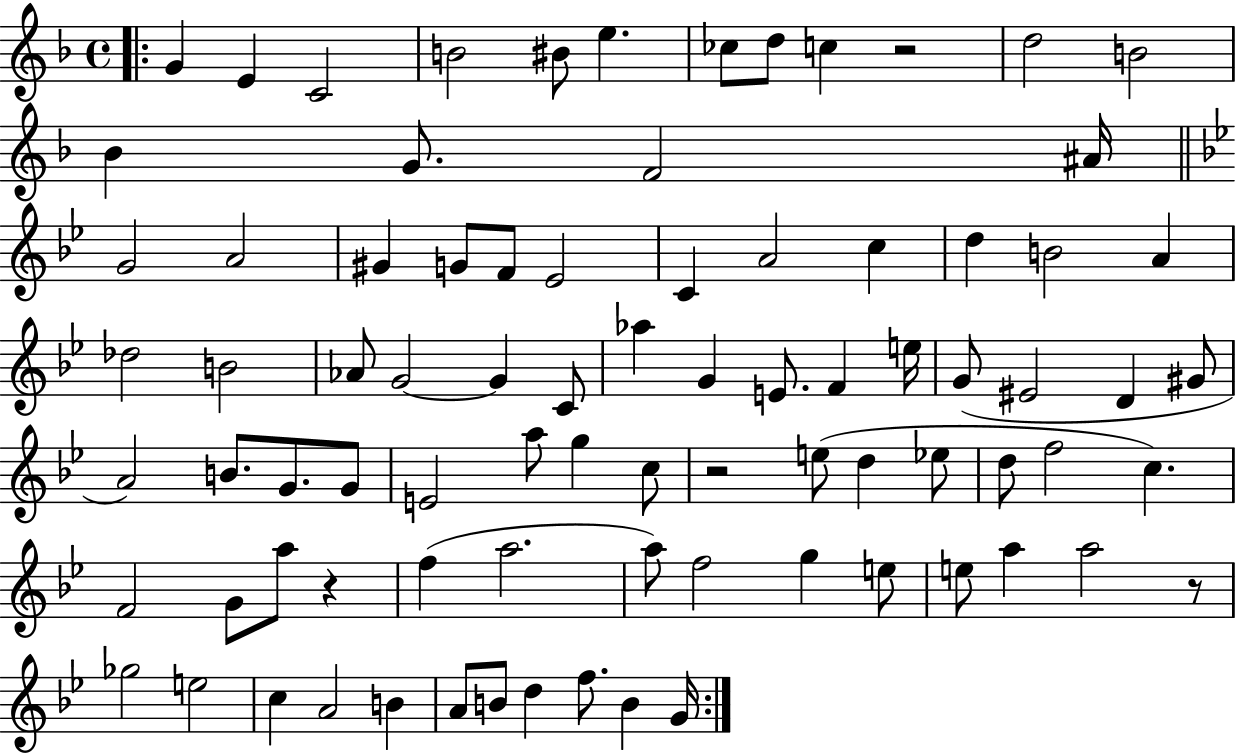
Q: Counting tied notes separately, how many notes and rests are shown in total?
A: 83